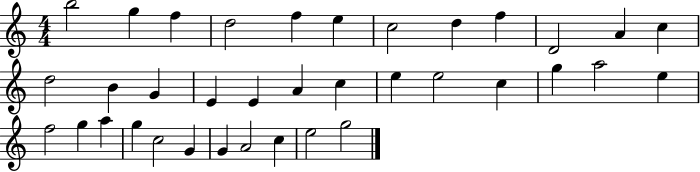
B5/h G5/q F5/q D5/h F5/q E5/q C5/h D5/q F5/q D4/h A4/q C5/q D5/h B4/q G4/q E4/q E4/q A4/q C5/q E5/q E5/h C5/q G5/q A5/h E5/q F5/h G5/q A5/q G5/q C5/h G4/q G4/q A4/h C5/q E5/h G5/h